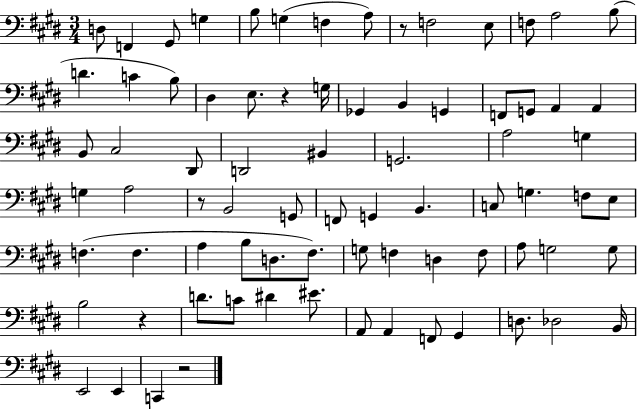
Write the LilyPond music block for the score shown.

{
  \clef bass
  \numericTimeSignature
  \time 3/4
  \key e \major
  d8 f,4 gis,8 g4 | b8 g4( f4 a8) | r8 f2 e8 | f8 a2 b8( | \break d'4. c'4 b8) | dis4 e8. r4 g16 | ges,4 b,4 g,4 | f,8 g,8 a,4 a,4 | \break b,8 cis2 dis,8 | d,2 bis,4 | g,2. | a2 g4 | \break g4 a2 | r8 b,2 g,8 | f,8 g,4 b,4. | c8 g4. f8 e8 | \break f4.( f4. | a4 b8 d8. fis8.) | g8 f4 d4 f8 | a8 g2 g8 | \break b2 r4 | d'8. c'8 dis'4 eis'8. | a,8 a,4 f,8 gis,4 | d8. des2 b,16 | \break e,2 e,4 | c,4 r2 | \bar "|."
}